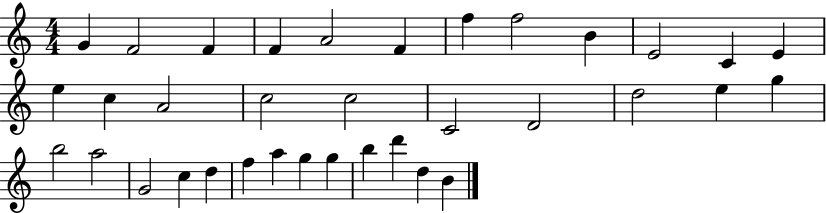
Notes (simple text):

G4/q F4/h F4/q F4/q A4/h F4/q F5/q F5/h B4/q E4/h C4/q E4/q E5/q C5/q A4/h C5/h C5/h C4/h D4/h D5/h E5/q G5/q B5/h A5/h G4/h C5/q D5/q F5/q A5/q G5/q G5/q B5/q D6/q D5/q B4/q